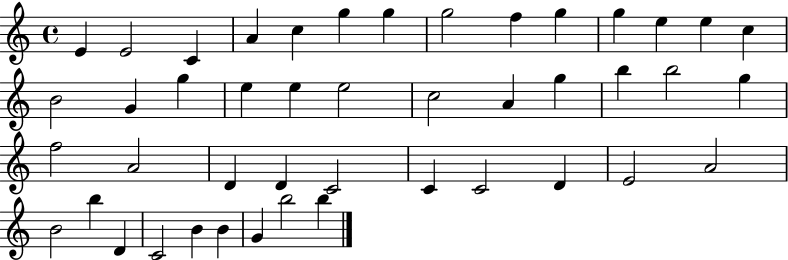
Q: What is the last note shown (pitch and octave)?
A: B5